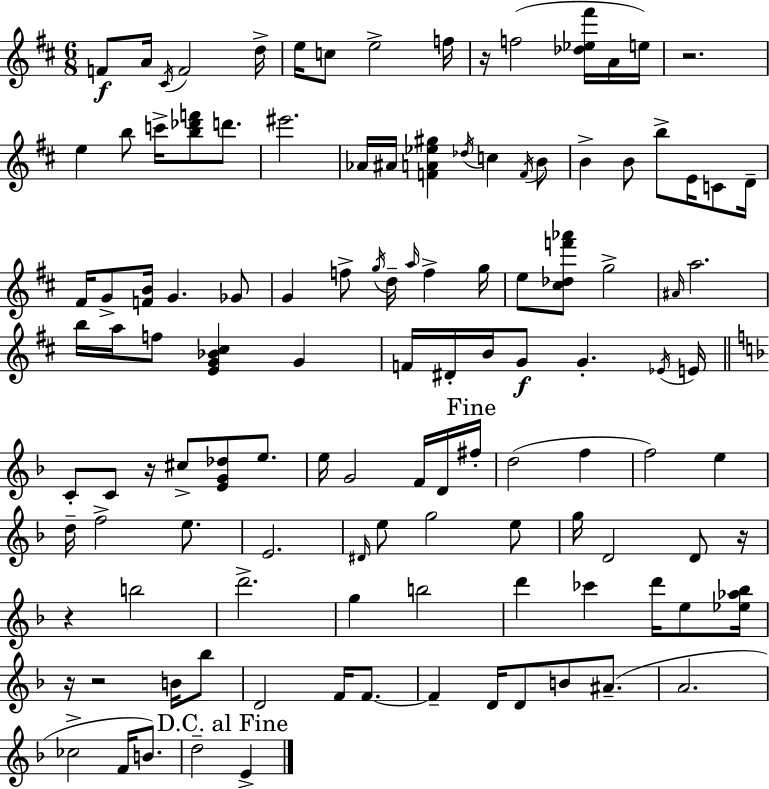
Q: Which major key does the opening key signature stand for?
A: D major